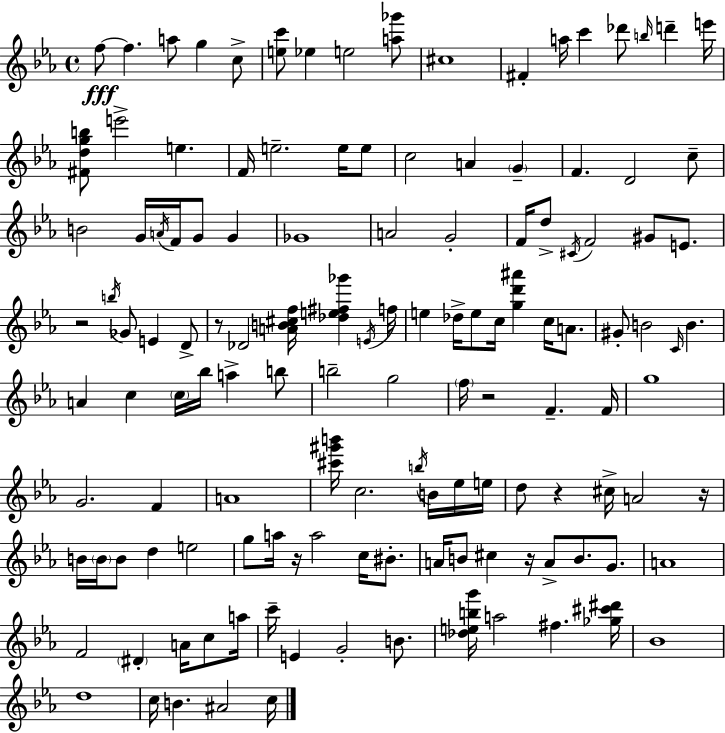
X:1
T:
M:C
L:1/8
K:Eb
!fff!f- f3 =a g2 !accent!c | [=ec'] _e2 =e4 [=a_g'] | ^c8 | .^F2 =a/2 c'2 _d' {=b/2} !tenuto!=d'2 =e'/2 |
[^Fdg=b] !accent!=e'4 =e3 | F/2 !tenuto!=e6 =e/2 =e | c4 =A2 !tenuto!G2 | F3 D4 !tenuto!c |
=B4 G/2 {/=A/2} F/2 G G2 | _G8 | =A4 .G4 | F/2 !accent!d {/^C/2} F4 ^G =E3/2 |
z4 {/=b/2} _G =E2 !accent!D | z _D4 [=A=B^cf]/2 [_d=e^f_g']2 {/=E/2} =f/2 | =e2 !accent!_d/2 =e c/2 [g=d'^a']2 c/2 =A3/2 | .^G =B4 {C/2} =B3 |
=A2 c2 c/2 b/2 !accent!=a2 =b | !tenuto!=b4 g4 | f/2 z4 !tenuto!F3 F/2 | g8 |
G6 F2 | =A8 | [^c'^g'=b']/2 =c6 {/=b/2} =B/2 e/2 =e/2 | d z2 !accent!^c/2 =A4 z/2 |
=B/2 =B/2 =B d2 =e4 | g =a/2 z/2 =a4 c/2 .^B3/2 | =A/2 =B ^c2 z/2 !accent!=A =B3/2 G3/2 | =A8 |
F4 .^D2 =A/2 c =a/2 | !tenuto!c'/2 =E2 .G4 =B3/2 | [_d=e=bg']/2 =a4 ^f3 [_g^c'^d']/2 | B8 |
d8 | c/2 =B3 ^A4 c/2 |]